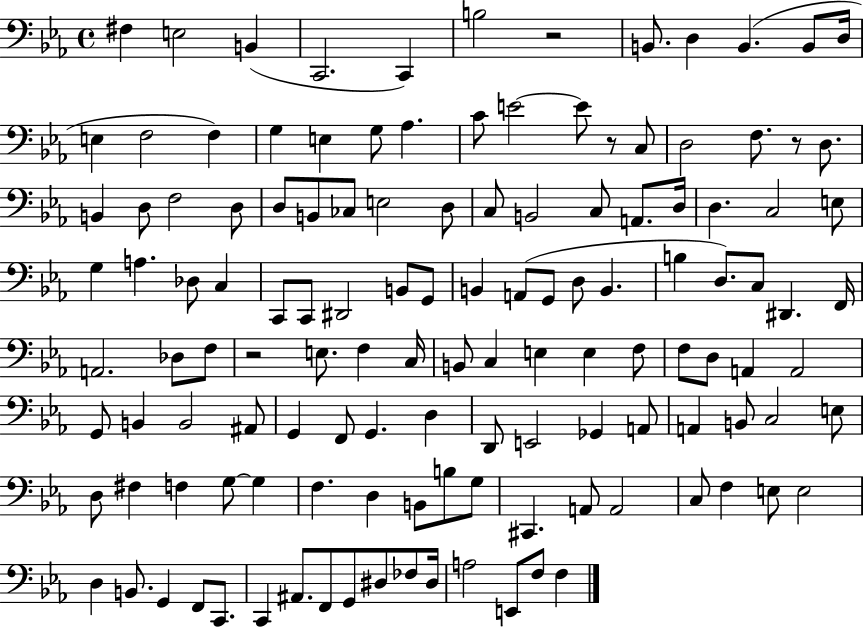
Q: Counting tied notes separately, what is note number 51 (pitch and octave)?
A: G2